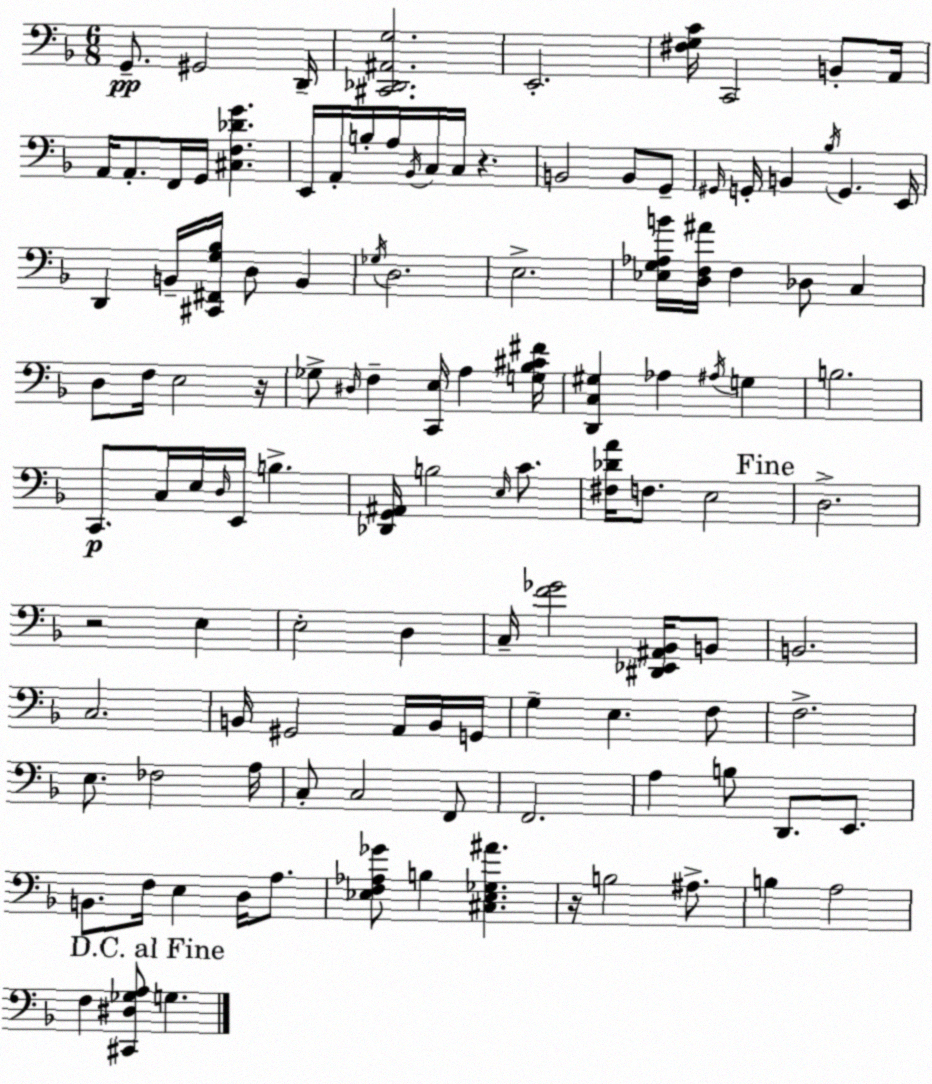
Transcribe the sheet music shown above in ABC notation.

X:1
T:
M:6/8
L:1/8
K:F clef=bass
!pp!!tenuto!G,,3/2 ^G,,4 !tenuto!D,,/2 | [^C,,_D,,^A,,G,]6 | .E,,6 | [^F,G,C]/2 C,,4 .=B,, A,,/2 |
A,,/2 .A,,3/2 F,,/2 G,,/2 [^C,F,_DG]3 | E,,/2 .A,,/2 .=B,/2 A,/2 {/_B,,/2} C,/2 C,/2 z3 | =B,,4 =B,, !tenuto!G,, | {^G,,/2} .=G,,/2 =B,,2 {/_B,/2} =G,,3 E,,/2 |
D,,2 !tenuto!=B,,/2 [^C,,^F,,G,_B,]/2 D, =B,,2 | {/_G,/2} D,6 | !accent!E,6 | [_E,G,_A,=B]/2 [D,F,^A]/2 F,2 _D, C,2 |
D, F,/2 E,4 z/2 | !accent!_G, {^D,/2} !tenuto!F,2 [C,,E,]/2 A,2 [=G,B,^C^F]/2 | [D,,C,^G,]2 _A,2 {/^A,/2} =G,2 | =B,6 |
!p!C,,3/2 C,/2 E,/2 {D,/2} E,,/2 !accent!=B,3 | [_D,,G,,^A,,]/2 =B,4 {E,/2} C3/2 | [^F,_DA]/2 =F,3/2 E,4 "^Fine"| !accent!D,6 |
z4 E,2 | .E,4 D,2 | !tenuto!C,/2 [F_G]4 [^D,,_E,,^A,,B,,]/2 =B,, | =B,,6 |
C,6 | =B,,/2 ^G,,4 A,,/2 =B,,/2 =G,,/2 | !tenuto!G,2 E,3 F, | !accent!F,6 |
E,3/2 _F,4 A,/2 | .C, C,4 F,, | F,,6 | A,2 =B, D,,3/2 E,,3/2 |
=B,,3/2 F,/2 E,2 D,/2 A,3/2 | [_E,F,_A,_G] =B,2 [^C,_E,_G,^A]3 | z/2 =B,4 !accent!^A,3/2 | =B,2 A,4 |
F,2 [^C,,^D,_G,A,] =G,3 "^D.C. al Fine"|]